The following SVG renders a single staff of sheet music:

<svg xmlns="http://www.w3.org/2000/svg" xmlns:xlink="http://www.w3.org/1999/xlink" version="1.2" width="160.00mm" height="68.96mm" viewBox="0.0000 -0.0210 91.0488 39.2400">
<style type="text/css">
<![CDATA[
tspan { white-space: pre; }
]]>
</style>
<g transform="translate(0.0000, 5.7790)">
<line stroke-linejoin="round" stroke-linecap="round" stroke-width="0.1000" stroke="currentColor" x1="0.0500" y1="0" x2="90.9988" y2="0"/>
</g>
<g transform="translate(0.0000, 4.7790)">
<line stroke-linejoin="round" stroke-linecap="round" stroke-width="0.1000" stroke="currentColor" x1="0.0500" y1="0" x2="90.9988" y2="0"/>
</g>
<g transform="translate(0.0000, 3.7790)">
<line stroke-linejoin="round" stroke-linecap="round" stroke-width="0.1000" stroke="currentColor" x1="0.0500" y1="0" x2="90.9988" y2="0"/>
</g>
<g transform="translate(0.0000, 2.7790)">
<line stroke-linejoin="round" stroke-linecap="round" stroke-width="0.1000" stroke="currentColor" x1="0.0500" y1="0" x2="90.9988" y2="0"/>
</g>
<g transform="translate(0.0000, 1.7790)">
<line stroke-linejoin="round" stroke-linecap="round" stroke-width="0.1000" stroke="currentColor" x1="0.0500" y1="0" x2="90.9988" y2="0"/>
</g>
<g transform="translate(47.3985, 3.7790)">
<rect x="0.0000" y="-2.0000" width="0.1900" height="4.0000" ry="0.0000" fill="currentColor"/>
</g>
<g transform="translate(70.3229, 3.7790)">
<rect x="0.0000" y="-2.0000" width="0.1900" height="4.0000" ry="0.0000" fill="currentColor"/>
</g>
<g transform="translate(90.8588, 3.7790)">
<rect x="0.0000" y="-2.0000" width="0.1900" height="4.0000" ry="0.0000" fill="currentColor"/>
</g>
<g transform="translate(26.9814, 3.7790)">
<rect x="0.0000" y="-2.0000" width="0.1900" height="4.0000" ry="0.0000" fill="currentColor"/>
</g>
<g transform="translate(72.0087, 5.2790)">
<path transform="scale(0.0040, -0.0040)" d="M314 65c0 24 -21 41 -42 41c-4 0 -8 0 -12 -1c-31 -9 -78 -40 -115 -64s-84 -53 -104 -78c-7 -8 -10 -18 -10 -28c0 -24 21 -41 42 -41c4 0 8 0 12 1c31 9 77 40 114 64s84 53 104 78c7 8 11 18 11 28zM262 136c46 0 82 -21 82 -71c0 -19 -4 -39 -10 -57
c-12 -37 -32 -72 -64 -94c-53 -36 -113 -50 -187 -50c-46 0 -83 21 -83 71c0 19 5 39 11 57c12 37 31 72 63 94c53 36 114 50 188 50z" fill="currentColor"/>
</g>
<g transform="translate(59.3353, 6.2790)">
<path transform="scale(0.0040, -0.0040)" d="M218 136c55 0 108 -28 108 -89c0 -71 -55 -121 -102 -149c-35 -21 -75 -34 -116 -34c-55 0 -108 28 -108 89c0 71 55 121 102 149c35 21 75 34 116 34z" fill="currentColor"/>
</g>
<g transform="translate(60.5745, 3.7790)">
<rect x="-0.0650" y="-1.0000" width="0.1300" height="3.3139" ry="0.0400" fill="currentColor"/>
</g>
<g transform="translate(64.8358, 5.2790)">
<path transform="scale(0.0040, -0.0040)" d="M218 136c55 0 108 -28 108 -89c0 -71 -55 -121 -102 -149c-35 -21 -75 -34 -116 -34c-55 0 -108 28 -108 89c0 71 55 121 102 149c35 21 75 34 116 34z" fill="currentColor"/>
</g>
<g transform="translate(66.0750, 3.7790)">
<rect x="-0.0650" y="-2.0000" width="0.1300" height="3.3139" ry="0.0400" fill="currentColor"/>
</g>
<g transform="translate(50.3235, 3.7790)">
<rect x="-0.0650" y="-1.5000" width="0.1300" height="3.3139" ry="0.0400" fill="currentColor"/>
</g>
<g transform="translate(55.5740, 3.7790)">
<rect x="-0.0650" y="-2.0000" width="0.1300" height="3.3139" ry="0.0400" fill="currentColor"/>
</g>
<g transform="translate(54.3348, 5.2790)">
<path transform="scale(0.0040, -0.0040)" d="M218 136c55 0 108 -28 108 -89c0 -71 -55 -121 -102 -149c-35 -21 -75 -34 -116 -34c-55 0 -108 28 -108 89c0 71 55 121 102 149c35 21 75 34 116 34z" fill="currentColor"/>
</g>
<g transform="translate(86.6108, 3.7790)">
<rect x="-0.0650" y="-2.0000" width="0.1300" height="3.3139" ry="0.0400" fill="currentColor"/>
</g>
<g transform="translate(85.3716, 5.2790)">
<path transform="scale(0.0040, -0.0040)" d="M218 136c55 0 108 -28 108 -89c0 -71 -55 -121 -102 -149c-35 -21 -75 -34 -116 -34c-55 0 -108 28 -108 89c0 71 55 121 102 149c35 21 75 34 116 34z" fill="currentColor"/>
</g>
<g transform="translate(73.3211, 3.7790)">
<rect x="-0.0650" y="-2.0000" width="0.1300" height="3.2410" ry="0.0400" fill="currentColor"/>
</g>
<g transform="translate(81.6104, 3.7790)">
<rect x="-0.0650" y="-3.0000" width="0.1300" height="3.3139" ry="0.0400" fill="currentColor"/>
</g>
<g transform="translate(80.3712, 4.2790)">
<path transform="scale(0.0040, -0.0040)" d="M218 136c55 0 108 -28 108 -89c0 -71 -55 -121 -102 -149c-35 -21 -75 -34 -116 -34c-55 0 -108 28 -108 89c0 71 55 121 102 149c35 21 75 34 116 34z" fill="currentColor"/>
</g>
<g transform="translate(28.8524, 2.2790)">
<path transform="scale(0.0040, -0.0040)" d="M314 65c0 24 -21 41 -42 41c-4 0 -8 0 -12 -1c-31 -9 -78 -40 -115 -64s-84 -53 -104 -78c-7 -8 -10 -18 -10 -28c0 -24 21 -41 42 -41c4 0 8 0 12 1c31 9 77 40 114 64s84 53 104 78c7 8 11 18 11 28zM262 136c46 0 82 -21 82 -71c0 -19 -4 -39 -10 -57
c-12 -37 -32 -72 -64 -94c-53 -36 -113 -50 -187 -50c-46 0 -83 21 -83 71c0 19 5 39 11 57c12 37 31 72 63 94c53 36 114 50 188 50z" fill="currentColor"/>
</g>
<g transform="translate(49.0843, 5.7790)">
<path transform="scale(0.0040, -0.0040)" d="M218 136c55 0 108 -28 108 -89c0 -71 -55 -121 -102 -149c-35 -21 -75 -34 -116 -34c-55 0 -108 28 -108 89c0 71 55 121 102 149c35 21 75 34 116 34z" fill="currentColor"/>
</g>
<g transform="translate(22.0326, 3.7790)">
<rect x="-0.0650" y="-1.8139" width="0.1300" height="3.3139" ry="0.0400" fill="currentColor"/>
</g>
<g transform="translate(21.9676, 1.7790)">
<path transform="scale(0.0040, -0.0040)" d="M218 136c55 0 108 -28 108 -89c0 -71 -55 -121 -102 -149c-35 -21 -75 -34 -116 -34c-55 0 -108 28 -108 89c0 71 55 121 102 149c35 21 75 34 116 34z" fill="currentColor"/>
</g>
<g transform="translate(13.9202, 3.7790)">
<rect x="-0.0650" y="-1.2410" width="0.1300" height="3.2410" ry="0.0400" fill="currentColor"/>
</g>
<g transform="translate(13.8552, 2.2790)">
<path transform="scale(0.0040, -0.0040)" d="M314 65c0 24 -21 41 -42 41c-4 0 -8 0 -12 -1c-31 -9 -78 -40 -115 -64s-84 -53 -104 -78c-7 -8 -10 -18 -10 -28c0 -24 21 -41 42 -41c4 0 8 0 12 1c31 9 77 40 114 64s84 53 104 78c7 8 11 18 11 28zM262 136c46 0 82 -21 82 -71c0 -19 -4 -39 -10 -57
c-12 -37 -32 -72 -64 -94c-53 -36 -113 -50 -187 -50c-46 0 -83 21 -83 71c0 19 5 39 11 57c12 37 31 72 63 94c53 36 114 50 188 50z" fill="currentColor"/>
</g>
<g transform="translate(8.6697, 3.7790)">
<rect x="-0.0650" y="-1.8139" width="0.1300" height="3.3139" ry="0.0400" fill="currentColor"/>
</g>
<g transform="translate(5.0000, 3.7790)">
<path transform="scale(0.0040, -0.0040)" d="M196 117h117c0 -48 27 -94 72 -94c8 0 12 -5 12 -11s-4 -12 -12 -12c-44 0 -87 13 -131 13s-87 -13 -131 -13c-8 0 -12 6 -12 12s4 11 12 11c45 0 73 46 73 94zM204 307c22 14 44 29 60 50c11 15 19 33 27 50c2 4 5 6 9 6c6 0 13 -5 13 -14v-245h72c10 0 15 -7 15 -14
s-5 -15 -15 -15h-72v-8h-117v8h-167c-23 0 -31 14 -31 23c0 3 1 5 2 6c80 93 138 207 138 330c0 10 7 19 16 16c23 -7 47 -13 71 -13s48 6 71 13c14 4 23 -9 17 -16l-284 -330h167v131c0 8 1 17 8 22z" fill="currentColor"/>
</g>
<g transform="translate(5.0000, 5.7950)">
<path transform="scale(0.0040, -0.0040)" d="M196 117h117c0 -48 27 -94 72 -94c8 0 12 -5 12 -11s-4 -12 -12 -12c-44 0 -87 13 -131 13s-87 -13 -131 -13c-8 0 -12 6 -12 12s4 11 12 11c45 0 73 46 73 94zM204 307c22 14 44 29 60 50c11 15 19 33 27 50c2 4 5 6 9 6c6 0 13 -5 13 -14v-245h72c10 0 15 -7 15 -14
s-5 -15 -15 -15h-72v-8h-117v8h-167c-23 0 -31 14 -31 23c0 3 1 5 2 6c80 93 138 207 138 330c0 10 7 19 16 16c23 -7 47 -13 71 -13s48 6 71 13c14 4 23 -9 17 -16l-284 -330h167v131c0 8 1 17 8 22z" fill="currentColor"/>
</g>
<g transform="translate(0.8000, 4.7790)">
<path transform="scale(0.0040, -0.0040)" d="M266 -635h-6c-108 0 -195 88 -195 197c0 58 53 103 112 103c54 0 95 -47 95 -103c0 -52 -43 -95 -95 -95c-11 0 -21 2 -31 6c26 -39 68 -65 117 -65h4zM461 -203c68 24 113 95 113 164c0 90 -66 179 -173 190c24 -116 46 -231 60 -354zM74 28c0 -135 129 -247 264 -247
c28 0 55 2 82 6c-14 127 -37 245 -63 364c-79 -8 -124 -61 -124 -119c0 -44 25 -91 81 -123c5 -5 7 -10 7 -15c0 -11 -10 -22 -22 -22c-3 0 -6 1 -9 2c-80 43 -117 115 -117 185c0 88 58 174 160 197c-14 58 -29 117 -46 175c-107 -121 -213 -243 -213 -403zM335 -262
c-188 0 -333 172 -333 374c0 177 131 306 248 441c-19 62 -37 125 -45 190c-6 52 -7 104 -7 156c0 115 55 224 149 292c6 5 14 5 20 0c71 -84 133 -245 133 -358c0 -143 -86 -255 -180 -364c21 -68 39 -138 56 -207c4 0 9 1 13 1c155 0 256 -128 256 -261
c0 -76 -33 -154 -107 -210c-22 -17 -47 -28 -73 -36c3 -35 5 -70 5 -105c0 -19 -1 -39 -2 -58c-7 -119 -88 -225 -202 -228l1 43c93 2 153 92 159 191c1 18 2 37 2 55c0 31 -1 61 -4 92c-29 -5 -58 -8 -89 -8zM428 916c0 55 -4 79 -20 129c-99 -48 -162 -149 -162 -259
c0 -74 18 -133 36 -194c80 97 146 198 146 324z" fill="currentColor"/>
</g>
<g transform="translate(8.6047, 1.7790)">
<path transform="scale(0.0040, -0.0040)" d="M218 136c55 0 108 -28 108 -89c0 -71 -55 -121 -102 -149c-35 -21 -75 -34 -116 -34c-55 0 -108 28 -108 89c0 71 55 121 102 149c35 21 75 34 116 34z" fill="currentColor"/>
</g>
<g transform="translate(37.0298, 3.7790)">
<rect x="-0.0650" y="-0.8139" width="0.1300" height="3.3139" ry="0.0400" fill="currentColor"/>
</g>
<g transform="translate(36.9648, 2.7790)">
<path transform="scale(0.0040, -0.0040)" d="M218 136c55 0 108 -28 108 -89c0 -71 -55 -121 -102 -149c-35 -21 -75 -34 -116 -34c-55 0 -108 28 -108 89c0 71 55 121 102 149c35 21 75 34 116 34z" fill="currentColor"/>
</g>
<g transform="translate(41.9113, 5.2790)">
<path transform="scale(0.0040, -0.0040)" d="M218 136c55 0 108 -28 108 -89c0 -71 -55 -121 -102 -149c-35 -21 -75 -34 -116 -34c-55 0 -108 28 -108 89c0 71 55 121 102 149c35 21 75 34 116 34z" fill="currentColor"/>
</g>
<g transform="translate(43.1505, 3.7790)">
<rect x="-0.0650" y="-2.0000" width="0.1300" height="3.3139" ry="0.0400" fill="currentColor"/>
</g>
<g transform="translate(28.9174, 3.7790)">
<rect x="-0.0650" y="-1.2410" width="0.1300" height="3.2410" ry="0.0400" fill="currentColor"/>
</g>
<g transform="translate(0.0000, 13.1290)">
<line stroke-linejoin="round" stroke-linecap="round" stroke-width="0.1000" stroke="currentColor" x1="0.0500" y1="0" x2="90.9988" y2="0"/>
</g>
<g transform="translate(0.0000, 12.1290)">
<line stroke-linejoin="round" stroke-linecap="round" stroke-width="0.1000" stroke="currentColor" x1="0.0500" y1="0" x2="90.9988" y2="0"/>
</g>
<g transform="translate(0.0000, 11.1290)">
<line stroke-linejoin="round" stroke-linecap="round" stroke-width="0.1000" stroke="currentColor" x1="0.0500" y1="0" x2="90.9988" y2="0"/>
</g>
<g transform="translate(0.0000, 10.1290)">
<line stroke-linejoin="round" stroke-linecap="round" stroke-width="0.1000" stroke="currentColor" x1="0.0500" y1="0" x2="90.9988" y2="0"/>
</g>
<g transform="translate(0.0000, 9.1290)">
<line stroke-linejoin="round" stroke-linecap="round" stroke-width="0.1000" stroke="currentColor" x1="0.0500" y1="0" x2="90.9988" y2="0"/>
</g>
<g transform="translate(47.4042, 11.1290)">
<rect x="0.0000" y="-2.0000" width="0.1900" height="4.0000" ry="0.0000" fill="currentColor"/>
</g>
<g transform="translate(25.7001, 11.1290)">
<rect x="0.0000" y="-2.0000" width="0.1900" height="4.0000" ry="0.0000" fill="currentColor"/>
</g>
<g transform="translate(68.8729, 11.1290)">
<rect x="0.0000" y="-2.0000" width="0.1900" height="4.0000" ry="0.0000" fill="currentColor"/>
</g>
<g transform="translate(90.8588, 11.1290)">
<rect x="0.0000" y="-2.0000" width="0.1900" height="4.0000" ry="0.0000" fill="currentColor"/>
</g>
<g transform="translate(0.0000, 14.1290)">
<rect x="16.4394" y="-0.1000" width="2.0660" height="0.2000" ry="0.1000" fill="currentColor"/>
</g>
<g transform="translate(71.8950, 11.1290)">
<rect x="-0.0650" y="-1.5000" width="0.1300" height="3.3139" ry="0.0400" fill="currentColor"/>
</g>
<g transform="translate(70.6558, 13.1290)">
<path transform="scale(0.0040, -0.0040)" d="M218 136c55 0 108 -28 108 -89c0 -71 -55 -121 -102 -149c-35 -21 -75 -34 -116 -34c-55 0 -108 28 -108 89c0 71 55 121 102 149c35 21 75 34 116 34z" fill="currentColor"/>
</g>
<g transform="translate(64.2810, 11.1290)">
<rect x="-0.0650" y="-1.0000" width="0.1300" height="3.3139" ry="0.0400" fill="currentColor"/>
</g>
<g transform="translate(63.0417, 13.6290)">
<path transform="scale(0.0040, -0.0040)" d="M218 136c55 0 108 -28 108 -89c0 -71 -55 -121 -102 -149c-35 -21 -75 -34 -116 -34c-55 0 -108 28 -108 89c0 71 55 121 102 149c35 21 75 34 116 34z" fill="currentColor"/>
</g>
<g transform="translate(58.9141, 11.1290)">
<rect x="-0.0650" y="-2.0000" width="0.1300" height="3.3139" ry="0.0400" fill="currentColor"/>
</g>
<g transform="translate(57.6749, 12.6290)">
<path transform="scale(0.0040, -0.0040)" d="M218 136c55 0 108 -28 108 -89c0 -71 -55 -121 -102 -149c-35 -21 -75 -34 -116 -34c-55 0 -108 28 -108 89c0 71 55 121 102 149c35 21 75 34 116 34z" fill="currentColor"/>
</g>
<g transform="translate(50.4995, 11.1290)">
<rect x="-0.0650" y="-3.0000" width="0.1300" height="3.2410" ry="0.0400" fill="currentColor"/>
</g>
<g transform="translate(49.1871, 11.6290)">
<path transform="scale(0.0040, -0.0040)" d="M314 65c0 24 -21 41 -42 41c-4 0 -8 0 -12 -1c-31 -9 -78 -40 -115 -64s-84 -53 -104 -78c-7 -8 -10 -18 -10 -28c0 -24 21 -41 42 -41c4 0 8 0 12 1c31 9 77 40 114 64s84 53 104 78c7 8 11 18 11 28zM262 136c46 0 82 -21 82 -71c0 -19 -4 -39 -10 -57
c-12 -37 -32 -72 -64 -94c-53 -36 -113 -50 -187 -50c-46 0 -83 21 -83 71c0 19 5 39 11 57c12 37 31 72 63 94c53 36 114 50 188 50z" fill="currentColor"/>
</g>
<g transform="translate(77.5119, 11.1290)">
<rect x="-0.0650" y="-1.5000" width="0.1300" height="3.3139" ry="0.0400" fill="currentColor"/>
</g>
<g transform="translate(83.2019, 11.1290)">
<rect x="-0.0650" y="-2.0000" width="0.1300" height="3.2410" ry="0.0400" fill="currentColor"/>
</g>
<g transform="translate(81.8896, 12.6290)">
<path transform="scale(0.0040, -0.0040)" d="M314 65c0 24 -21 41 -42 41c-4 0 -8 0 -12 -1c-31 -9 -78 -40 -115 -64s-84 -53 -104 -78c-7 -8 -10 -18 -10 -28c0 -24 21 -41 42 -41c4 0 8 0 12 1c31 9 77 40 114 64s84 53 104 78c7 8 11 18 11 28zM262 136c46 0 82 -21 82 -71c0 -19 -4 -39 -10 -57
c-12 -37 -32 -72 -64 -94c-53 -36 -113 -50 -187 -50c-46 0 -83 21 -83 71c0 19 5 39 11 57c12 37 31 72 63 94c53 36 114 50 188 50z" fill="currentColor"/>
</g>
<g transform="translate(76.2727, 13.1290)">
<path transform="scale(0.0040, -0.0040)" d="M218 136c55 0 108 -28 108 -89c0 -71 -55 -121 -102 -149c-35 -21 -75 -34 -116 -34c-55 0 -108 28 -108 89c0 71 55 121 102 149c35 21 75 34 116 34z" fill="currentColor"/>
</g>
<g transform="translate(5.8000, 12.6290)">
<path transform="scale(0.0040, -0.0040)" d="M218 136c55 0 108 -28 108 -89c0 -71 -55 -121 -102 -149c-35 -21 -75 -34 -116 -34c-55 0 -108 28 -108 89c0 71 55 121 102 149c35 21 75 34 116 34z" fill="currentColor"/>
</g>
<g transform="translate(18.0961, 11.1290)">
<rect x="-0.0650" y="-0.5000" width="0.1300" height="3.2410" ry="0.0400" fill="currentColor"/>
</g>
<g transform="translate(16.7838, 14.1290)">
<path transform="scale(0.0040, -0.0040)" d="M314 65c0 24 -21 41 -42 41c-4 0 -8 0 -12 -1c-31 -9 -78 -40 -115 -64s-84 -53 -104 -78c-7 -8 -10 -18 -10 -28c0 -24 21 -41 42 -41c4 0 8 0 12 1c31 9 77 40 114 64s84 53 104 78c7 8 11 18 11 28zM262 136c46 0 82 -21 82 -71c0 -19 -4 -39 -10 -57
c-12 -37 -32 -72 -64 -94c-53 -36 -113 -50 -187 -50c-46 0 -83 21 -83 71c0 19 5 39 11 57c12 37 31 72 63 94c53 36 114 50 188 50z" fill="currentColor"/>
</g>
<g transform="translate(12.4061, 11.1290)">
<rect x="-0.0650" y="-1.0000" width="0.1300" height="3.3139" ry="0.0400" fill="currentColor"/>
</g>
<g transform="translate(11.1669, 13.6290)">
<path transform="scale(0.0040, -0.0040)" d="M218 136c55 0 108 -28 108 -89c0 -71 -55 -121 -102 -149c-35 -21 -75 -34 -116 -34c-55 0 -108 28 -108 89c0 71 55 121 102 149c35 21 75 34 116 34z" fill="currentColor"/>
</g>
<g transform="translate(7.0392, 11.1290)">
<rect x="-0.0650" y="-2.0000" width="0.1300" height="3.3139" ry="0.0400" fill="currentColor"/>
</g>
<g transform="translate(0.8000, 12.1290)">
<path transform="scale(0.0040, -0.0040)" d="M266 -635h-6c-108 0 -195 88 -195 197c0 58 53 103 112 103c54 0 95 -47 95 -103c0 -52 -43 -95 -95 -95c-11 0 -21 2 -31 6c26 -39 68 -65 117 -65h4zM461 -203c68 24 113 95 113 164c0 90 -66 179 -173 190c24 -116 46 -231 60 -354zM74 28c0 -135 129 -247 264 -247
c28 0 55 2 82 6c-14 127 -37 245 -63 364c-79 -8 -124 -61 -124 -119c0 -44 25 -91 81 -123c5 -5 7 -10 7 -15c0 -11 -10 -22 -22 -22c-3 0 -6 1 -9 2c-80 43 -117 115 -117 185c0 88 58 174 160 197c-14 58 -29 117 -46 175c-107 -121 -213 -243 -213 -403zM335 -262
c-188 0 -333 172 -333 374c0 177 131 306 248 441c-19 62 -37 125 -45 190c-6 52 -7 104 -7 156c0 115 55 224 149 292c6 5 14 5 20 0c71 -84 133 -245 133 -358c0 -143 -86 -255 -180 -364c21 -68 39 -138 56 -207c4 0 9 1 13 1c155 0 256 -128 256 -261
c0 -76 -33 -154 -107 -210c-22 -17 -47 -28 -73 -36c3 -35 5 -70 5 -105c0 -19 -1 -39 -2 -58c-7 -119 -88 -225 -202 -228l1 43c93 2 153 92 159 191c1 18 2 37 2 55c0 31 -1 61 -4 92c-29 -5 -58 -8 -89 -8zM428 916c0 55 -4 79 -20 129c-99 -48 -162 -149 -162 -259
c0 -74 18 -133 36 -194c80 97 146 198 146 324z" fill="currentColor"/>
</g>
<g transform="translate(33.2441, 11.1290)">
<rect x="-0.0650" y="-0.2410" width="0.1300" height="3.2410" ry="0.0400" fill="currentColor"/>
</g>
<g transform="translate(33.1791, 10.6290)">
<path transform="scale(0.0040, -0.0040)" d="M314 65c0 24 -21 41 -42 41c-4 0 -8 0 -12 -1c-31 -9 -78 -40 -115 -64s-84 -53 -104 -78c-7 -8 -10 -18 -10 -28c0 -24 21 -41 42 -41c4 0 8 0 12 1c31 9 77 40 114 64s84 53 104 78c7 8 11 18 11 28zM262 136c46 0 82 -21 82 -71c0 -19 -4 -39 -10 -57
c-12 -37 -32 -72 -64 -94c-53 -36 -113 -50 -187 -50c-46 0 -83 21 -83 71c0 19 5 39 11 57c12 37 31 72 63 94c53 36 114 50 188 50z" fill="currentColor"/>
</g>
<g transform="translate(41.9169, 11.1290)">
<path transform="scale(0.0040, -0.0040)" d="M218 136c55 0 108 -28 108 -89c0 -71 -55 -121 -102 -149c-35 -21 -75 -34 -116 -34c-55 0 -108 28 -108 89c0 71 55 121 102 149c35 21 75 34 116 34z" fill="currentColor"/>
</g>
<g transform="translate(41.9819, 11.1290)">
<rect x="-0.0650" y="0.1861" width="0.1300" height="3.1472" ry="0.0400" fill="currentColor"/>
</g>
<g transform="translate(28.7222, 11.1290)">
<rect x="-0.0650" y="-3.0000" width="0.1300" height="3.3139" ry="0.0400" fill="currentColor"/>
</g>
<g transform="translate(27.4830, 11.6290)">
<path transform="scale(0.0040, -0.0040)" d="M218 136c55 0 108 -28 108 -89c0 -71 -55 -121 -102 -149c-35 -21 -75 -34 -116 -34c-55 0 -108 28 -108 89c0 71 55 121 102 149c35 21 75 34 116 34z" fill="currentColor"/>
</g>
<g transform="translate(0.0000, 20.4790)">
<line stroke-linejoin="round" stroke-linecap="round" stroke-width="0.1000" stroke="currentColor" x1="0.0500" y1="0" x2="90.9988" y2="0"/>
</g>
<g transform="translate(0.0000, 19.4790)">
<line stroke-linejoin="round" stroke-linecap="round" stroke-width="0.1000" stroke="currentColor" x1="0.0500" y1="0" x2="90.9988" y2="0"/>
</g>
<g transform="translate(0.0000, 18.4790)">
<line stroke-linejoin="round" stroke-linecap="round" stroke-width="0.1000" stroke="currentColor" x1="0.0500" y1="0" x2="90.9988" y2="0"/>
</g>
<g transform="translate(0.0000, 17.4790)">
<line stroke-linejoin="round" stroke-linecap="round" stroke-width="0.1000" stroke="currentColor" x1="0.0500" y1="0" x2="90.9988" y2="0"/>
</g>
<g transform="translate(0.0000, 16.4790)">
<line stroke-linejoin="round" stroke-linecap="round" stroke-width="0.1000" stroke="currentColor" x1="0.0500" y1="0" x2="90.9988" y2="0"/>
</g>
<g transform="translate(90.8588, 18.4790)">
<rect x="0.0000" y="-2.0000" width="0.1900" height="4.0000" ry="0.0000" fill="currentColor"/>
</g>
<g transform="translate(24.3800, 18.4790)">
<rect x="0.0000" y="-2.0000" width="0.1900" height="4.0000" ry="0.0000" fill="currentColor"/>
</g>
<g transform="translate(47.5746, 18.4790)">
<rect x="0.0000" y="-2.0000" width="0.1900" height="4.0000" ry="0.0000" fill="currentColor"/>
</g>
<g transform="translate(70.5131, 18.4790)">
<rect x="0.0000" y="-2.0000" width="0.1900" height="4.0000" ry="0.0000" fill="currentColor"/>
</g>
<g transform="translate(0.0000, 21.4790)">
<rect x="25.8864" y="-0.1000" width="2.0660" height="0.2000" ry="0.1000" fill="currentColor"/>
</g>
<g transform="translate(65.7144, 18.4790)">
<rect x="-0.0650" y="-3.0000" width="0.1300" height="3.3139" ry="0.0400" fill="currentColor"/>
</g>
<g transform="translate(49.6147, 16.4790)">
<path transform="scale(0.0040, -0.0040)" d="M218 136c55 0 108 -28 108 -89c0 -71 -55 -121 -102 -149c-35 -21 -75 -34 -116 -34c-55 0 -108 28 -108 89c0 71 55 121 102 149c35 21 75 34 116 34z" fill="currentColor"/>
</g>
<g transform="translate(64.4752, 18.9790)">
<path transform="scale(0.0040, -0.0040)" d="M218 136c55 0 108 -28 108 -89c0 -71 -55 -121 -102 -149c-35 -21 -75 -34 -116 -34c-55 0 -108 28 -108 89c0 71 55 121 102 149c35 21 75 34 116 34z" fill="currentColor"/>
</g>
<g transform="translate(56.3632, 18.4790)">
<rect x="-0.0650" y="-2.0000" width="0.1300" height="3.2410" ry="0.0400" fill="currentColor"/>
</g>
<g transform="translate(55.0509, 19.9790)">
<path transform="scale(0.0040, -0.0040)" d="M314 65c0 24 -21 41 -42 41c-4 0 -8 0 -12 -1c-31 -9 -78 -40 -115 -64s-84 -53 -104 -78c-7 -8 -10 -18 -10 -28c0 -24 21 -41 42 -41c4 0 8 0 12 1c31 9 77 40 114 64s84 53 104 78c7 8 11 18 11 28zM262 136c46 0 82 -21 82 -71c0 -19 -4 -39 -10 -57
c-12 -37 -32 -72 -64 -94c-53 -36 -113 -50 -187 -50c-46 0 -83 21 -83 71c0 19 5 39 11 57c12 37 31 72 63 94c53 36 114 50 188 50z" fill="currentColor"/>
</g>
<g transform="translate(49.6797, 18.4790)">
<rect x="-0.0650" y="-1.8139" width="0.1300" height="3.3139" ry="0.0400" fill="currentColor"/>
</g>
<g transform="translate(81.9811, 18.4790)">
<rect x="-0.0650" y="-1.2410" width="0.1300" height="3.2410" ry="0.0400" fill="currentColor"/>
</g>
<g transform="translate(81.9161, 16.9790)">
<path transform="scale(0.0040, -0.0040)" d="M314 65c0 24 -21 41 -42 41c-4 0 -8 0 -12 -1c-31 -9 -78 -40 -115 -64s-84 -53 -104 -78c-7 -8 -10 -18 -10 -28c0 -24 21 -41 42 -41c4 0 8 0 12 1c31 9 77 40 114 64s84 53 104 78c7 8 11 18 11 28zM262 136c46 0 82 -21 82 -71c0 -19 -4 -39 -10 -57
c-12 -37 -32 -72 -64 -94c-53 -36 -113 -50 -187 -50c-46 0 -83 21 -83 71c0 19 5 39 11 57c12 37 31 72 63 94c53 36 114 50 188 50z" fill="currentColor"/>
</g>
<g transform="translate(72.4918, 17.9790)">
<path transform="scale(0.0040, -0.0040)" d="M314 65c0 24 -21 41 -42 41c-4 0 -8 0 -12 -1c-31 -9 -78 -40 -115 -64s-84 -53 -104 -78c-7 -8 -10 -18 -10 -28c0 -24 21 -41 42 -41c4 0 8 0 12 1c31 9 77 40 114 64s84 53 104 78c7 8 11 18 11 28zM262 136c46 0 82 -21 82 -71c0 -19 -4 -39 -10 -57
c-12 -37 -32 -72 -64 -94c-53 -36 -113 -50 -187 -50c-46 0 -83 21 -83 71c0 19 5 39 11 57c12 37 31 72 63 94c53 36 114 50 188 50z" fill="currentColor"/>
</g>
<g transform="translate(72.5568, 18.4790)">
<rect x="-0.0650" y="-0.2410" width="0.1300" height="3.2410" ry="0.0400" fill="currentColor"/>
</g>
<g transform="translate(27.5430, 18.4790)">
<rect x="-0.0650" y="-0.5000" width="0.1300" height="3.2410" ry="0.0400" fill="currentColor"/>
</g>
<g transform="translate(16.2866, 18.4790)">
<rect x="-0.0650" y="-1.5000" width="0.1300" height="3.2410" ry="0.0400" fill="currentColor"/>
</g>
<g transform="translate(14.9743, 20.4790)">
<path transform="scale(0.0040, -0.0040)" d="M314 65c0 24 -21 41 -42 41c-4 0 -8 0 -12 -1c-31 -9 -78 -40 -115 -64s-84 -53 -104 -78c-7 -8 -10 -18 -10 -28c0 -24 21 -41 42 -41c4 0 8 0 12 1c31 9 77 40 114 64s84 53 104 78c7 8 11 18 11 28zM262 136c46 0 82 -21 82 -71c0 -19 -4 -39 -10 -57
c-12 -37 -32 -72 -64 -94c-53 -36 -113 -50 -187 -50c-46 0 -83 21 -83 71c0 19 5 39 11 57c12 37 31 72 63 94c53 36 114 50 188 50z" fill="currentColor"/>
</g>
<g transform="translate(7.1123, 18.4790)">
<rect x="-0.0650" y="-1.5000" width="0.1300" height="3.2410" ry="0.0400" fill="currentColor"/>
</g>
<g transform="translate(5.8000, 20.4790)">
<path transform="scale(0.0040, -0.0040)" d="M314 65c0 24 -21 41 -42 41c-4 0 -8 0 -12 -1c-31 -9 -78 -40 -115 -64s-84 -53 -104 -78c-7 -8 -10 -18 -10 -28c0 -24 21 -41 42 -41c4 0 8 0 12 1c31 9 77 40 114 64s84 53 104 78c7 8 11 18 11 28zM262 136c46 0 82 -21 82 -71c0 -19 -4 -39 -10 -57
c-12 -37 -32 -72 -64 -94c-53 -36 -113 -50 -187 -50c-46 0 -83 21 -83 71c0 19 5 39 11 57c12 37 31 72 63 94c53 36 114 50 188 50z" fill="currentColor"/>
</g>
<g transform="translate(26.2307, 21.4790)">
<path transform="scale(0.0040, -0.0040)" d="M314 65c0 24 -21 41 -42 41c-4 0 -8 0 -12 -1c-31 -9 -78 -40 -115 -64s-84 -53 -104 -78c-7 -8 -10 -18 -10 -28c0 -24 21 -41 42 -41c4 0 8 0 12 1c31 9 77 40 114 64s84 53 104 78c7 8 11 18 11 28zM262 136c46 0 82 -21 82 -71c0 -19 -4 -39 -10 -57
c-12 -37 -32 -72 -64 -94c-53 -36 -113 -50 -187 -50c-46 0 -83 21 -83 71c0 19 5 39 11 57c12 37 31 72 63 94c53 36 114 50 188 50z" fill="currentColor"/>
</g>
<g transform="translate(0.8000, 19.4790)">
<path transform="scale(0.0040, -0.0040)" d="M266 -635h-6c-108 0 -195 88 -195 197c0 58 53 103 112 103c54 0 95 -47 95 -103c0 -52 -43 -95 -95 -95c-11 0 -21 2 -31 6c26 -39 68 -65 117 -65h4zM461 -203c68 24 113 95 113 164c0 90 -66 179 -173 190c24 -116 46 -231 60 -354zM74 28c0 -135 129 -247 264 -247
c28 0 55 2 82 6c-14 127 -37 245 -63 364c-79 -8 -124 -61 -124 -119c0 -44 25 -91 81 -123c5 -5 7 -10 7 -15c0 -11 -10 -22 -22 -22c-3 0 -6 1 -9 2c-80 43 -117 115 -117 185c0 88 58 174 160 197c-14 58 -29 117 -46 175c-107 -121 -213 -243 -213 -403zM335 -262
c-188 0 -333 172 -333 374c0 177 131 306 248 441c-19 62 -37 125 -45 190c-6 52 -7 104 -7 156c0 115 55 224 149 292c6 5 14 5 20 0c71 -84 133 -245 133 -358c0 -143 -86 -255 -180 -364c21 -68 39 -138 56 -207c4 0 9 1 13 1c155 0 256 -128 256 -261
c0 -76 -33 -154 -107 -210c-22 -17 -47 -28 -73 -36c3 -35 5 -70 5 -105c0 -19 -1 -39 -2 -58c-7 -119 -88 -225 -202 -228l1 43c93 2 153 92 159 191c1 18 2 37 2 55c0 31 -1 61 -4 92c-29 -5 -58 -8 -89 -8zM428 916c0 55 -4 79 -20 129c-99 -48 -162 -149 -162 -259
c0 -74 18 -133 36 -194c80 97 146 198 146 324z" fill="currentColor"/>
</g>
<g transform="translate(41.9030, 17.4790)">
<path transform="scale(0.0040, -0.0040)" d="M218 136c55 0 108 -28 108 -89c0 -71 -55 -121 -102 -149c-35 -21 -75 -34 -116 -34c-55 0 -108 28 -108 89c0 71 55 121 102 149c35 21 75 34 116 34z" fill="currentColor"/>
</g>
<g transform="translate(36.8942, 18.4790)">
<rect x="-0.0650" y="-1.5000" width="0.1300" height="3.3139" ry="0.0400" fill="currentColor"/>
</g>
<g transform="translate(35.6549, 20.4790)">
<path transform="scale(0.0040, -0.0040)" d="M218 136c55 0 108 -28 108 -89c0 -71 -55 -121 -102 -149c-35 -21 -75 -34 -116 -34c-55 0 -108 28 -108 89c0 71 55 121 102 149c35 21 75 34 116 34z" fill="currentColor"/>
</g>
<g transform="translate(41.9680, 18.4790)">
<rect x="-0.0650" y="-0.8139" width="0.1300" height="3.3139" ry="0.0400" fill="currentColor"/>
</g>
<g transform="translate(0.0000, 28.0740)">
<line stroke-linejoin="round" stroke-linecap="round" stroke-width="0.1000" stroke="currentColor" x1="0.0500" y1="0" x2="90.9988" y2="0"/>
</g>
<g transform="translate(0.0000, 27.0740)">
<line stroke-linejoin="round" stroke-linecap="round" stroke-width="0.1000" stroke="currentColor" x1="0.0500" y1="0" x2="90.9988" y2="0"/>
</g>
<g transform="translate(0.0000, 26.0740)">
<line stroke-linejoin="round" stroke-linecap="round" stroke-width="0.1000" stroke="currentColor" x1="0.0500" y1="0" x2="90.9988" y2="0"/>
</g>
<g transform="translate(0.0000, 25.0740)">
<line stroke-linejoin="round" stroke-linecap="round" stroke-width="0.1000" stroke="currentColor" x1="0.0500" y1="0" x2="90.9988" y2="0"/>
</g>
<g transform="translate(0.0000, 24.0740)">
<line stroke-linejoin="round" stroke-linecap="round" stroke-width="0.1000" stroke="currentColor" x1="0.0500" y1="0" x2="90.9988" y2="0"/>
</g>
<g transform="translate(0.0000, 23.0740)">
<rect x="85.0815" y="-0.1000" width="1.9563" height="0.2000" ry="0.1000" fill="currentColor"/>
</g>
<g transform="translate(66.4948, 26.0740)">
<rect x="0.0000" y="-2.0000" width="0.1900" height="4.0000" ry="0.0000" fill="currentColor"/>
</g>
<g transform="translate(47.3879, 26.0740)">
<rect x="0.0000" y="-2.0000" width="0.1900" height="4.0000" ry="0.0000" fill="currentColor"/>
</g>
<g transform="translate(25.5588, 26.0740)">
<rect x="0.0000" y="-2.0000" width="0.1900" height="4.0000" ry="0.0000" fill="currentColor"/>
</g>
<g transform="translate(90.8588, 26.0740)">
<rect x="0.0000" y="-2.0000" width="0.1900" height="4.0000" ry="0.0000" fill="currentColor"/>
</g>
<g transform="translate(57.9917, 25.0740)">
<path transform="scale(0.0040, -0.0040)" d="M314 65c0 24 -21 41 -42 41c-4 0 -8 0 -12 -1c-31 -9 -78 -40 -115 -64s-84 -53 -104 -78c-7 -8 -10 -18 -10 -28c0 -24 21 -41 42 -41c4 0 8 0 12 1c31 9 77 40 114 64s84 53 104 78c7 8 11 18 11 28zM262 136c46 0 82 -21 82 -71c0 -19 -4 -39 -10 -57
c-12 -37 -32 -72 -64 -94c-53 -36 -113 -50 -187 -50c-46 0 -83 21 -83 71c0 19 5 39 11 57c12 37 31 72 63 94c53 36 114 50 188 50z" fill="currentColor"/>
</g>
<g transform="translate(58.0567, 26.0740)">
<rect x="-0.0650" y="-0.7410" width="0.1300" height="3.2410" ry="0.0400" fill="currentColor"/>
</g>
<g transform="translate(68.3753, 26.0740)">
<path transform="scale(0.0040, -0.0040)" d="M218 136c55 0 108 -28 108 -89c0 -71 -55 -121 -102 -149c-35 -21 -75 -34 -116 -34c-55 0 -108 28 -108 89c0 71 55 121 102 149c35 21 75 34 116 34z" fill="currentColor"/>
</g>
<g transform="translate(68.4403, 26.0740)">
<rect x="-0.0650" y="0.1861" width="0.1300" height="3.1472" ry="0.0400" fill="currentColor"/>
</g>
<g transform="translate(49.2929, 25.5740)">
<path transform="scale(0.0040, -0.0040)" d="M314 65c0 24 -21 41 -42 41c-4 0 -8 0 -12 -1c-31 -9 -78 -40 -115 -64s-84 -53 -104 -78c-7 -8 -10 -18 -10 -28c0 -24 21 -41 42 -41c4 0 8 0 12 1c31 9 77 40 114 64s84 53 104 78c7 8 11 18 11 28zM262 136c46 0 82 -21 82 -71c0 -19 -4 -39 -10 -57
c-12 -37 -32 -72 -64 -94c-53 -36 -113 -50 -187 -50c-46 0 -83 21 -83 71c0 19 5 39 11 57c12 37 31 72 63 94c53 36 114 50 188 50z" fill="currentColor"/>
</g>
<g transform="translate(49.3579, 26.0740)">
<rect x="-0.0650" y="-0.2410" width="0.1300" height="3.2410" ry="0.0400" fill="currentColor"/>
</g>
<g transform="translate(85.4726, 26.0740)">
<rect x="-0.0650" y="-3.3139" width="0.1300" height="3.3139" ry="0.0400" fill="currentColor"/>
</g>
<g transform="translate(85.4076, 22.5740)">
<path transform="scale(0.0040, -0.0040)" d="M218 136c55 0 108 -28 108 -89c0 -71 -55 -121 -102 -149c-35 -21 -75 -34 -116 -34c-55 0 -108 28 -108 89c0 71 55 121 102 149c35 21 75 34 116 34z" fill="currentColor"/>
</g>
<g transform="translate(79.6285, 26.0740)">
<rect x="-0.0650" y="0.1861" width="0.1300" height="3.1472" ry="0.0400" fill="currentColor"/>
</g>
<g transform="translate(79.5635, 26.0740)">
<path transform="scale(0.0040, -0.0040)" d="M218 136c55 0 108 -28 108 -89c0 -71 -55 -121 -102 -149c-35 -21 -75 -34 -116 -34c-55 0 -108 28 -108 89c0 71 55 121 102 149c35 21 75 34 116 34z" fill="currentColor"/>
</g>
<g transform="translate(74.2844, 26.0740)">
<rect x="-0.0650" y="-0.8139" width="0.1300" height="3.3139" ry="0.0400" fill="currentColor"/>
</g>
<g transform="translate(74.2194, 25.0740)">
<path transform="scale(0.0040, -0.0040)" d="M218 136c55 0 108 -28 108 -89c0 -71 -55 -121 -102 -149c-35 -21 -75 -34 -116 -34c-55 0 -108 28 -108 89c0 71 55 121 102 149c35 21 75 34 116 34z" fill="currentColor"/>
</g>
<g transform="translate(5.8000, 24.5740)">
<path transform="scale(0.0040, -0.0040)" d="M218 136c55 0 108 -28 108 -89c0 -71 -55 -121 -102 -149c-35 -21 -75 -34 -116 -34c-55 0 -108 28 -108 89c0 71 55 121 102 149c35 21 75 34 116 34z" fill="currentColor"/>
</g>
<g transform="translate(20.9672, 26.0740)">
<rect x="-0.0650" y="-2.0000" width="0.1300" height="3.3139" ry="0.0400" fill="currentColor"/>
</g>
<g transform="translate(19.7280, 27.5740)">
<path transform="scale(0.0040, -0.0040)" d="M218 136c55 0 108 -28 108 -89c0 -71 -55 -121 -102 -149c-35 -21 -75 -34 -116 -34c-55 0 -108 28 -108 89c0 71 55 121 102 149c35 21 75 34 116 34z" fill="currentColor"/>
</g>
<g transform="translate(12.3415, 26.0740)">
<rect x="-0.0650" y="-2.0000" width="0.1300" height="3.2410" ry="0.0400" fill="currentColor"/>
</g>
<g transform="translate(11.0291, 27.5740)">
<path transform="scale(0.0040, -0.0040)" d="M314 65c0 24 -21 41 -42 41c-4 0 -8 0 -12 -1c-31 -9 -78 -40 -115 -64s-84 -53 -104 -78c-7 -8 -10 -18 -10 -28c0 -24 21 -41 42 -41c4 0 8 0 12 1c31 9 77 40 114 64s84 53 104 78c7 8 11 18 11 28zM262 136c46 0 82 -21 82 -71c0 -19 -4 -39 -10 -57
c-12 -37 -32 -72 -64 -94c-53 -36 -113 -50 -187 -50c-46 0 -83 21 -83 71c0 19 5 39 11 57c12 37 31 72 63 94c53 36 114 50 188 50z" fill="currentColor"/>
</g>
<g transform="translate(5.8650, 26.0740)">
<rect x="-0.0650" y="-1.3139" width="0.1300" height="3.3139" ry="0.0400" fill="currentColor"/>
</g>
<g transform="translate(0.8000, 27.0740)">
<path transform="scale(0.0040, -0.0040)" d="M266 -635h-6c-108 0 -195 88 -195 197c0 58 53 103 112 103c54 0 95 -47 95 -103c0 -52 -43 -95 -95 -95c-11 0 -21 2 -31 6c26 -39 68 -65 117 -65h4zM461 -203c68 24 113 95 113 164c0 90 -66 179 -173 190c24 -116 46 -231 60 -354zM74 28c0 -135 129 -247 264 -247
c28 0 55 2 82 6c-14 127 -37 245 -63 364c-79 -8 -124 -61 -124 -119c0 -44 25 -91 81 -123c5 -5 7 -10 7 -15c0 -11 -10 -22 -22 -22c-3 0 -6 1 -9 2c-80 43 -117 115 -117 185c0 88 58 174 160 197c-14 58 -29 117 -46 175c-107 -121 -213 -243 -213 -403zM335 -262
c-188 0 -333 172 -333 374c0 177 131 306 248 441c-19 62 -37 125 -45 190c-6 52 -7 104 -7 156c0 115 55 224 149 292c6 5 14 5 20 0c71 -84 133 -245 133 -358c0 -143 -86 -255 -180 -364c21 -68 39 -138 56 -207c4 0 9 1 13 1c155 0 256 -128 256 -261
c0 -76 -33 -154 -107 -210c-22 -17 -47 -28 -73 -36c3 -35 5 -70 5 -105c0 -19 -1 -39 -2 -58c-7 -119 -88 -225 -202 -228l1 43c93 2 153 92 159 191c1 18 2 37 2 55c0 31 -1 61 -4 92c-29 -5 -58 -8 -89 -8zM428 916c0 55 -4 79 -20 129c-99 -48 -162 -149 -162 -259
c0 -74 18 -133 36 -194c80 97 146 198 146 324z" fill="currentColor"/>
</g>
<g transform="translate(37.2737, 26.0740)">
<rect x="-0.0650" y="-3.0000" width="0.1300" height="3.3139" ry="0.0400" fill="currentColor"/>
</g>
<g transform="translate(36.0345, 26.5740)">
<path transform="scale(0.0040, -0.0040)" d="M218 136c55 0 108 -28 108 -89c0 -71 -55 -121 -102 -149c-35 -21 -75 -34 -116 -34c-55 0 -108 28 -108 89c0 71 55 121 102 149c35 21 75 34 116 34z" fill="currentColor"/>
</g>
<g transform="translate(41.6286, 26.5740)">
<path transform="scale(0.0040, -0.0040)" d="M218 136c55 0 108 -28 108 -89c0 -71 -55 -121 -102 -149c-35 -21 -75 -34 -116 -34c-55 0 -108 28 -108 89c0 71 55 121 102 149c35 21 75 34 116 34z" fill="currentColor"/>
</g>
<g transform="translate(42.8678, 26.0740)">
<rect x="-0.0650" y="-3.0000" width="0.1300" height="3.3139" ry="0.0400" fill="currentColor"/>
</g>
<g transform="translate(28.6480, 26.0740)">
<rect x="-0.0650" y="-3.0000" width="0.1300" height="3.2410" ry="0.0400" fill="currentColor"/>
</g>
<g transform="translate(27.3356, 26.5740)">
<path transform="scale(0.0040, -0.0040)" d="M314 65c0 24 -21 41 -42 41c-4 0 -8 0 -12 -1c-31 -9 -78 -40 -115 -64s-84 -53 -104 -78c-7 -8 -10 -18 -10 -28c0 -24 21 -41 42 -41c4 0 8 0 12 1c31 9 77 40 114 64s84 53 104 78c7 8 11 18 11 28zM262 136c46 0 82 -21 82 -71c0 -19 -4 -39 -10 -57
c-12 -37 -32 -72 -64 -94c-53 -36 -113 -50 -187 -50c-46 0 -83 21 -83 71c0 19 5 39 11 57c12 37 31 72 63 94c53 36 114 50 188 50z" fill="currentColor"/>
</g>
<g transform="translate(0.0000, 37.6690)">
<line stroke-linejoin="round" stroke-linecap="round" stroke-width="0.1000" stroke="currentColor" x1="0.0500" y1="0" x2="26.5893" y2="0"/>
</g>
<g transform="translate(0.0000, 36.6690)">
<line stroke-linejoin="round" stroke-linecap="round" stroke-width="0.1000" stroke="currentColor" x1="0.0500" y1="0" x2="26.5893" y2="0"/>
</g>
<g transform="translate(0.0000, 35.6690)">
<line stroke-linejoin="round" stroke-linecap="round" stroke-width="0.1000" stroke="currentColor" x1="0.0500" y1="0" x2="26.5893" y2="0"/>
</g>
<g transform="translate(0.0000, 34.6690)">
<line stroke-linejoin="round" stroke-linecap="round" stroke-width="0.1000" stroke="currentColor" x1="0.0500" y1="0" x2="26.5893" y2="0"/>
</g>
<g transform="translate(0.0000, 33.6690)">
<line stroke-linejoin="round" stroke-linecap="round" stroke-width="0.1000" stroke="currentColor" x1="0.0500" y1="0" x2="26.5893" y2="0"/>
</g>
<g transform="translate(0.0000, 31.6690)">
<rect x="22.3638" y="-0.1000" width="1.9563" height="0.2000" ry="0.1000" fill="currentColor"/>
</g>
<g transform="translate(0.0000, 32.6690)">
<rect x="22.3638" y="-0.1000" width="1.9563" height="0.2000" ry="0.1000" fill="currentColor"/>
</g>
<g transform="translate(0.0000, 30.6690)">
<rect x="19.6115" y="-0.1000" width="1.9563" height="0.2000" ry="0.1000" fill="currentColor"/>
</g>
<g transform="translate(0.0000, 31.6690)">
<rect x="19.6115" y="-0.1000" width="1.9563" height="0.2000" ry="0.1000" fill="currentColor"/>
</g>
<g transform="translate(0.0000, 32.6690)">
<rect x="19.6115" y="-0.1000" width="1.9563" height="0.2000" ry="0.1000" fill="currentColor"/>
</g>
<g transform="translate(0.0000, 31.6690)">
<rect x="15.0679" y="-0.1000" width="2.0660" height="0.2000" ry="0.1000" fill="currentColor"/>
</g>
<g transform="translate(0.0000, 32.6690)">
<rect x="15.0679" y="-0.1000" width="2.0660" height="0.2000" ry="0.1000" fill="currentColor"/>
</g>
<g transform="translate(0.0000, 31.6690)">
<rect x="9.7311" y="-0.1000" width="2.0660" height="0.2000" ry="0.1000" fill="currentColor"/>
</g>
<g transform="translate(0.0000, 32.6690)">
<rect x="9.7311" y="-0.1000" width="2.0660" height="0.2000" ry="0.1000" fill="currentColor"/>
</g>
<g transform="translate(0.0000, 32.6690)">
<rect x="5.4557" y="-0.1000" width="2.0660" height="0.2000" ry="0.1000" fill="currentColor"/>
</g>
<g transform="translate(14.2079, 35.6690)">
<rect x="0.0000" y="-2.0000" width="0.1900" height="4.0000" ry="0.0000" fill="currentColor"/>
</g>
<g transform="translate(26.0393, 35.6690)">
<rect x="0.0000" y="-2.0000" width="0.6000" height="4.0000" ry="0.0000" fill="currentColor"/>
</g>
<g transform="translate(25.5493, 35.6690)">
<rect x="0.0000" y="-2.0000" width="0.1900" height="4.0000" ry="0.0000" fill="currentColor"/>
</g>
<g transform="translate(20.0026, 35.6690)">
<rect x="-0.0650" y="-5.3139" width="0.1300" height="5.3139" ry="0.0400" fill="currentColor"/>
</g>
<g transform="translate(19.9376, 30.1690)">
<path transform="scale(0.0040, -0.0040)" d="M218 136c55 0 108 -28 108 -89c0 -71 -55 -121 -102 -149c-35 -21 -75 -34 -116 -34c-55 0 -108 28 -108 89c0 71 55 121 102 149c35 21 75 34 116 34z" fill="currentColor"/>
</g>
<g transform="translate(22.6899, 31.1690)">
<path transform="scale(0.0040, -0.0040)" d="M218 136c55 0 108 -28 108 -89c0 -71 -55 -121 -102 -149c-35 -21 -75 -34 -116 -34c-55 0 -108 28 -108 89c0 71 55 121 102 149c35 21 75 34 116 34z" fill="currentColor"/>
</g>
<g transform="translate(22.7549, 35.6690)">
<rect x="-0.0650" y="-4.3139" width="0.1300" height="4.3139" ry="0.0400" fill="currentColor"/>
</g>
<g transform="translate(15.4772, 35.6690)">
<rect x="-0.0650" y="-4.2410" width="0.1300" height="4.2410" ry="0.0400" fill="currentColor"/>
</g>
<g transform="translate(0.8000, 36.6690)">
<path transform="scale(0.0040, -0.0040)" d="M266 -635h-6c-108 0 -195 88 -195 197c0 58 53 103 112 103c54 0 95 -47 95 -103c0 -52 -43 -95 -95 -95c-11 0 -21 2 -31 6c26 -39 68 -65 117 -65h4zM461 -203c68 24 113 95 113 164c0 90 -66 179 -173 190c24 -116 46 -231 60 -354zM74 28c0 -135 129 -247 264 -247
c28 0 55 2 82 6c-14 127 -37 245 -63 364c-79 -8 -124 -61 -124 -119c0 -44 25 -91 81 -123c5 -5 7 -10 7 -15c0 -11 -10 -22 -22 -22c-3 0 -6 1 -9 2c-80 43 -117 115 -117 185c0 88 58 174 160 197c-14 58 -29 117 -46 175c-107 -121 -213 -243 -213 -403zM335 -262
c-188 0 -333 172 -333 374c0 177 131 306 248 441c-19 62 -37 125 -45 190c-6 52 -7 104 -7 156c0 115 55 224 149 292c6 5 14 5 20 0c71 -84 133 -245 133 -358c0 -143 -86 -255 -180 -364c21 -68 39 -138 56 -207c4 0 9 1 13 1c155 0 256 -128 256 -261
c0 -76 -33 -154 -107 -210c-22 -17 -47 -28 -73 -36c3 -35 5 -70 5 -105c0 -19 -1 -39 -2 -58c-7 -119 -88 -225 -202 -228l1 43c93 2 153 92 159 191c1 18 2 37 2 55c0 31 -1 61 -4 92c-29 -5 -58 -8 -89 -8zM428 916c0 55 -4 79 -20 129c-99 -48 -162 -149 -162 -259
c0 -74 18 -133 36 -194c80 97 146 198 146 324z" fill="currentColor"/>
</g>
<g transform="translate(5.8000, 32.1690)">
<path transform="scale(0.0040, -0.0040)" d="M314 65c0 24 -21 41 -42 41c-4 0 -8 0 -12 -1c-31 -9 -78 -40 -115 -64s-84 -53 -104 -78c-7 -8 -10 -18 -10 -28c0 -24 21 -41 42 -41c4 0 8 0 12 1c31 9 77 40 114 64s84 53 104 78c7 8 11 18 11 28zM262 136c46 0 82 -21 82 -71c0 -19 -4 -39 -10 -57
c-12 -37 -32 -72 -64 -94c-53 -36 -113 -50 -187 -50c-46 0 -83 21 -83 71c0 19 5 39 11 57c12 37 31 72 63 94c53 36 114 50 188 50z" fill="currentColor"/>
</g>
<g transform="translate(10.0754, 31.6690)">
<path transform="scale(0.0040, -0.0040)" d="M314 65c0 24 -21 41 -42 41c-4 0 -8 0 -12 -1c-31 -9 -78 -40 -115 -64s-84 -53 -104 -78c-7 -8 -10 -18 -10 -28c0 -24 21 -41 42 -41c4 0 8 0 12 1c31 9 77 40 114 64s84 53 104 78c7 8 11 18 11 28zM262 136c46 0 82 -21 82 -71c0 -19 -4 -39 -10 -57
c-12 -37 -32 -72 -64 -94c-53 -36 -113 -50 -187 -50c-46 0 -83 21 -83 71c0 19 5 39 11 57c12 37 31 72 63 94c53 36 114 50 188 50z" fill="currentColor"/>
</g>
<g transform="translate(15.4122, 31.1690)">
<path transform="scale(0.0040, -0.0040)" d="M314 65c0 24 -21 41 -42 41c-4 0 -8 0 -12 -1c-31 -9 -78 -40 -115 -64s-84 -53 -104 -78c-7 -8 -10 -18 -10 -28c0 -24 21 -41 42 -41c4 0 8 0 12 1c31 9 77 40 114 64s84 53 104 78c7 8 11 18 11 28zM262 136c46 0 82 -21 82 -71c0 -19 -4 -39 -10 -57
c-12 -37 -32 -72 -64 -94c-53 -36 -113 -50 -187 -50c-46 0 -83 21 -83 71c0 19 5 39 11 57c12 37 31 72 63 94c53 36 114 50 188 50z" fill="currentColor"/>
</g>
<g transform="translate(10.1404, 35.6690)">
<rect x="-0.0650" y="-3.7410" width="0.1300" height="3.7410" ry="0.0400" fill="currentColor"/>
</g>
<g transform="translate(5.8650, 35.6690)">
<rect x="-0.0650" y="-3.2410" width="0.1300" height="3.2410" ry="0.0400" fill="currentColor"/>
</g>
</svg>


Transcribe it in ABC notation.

X:1
T:
M:4/4
L:1/8
K:C
f2 e4 f2 | e4 d2 F2 | E2 F2 D2 F2 | F4 A2 F2 |
F2 D2 C4 | A2 c4 B2 | A4 F2 D2 | E2 E2 F4 |
E4 E4 | C4 E2 d2 | f2 F4 A2 | c4 e4 |
e2 F4 F2 | A4 A2 A2 | c4 d4 | B2 d2 B2 b2 |
b4 c'4 | d'4 f'2 d'2 |]